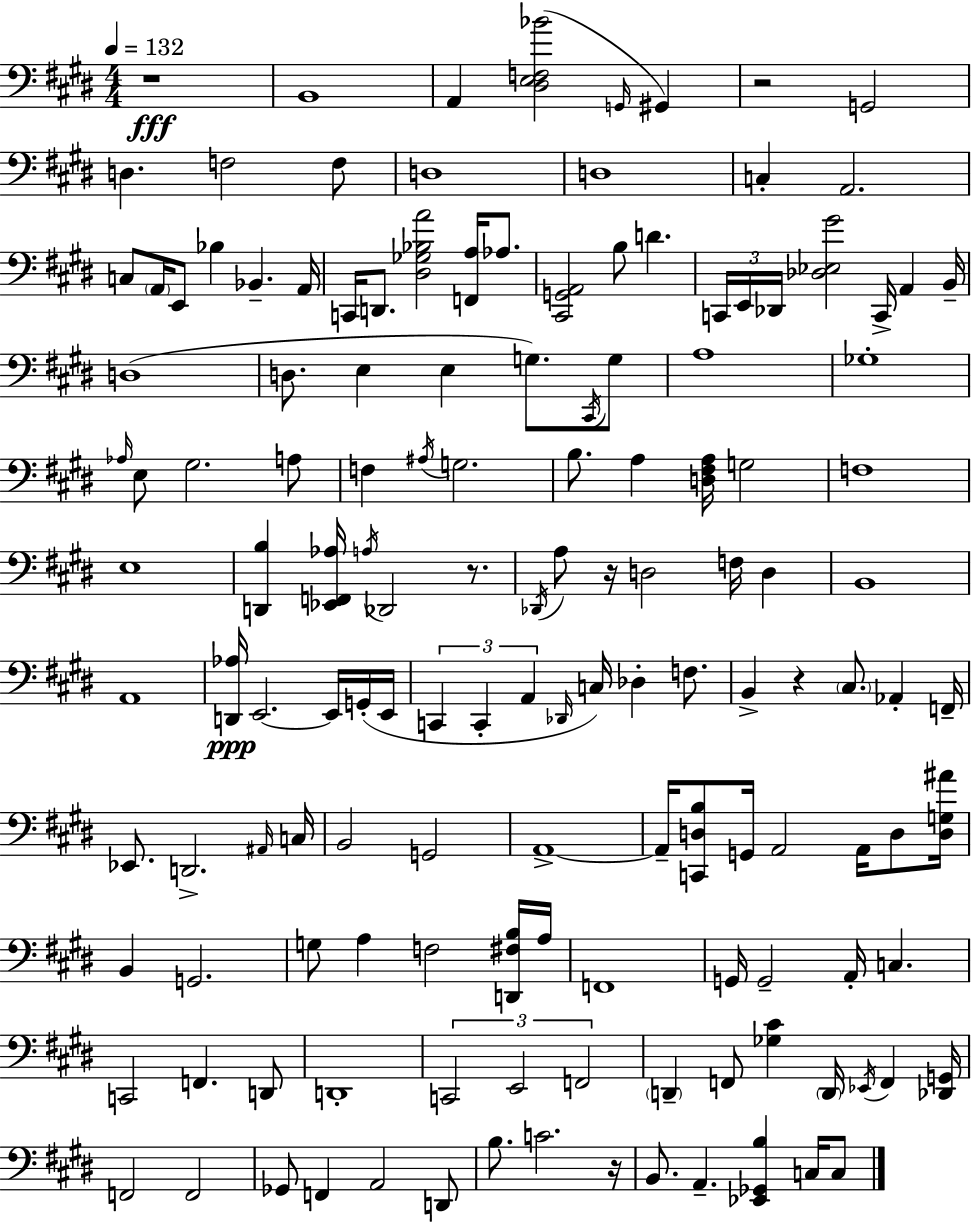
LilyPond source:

{
  \clef bass
  \numericTimeSignature
  \time 4/4
  \key e \major
  \tempo 4 = 132
  r1\fff | b,1 | a,4 <dis e f bes'>2( \grace { g,16 } gis,4) | r2 g,2 | \break d4. f2 f8 | d1 | d1 | c4-. a,2. | \break c8 \parenthesize a,16 e,8 bes4 bes,4.-- a,16 | c,16 d,8. <dis ges bes a'>2 <f, a>16 aes8. | <cis, g, a,>2 b8 d'4. | \tuplet 3/2 { c,16 e,16 des,16 } <des ees gis'>2 c,16-> a,4 b,16-- | \break d1( | d8. e4 e4 g8.) \acciaccatura { cis,16 } g8 | a1 | ges1-. | \break \grace { aes16 } e8 gis2. a8 | f4 \acciaccatura { ais16 } g2. | b8. a4 <d fis a>16 g2 | f1 | \break e1 | <d, b>4 <ees, f, aes>16 \acciaccatura { a16 } des,2 r8. | \acciaccatura { des,16 } a8 r16 d2 f16 d4 | b,1 | \break a,1 | <d, aes>16\ppp e,2.~ e,16 g,16-.( e,16 | \tuplet 3/2 { c,4 c,4-. a,4 } \grace { des,16 }) c16 des4-. f8. | b,4-> r4 \parenthesize cis8. aes,4-. f,16-- | \break ees,8. d,2.-> \grace { ais,16 } c16 | b,2 g,2 | a,1->~ | a,16-- <c, d b>8 g,16 a,2 a,16 d8 <d g ais'>16 | \break b,4 g,2. | g8 a4 f2 <d, fis b>16 a16 | f,1 | g,16 g,2-- a,16-. c4. | \break c,2 f,4. d,8 | d,1-. | \tuplet 3/2 { c,2 e,2 f,2 } | \parenthesize d,4-- f,8 <ges cis'>4 \parenthesize d,16 \acciaccatura { ees,16 } f,4 <des, g,>16 | \break f,2 f,2 | ges,8 f,4 a,2 d,8 | b8. c'2. r16 | b,8. a,4.-- <ees, ges, b>4 c16 c8 | \break \bar "|."
}